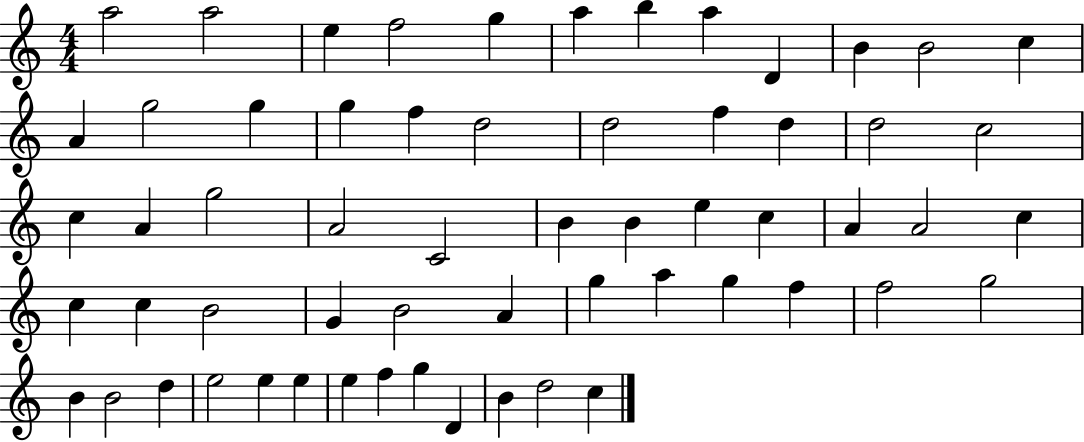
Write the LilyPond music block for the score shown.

{
  \clef treble
  \numericTimeSignature
  \time 4/4
  \key c \major
  a''2 a''2 | e''4 f''2 g''4 | a''4 b''4 a''4 d'4 | b'4 b'2 c''4 | \break a'4 g''2 g''4 | g''4 f''4 d''2 | d''2 f''4 d''4 | d''2 c''2 | \break c''4 a'4 g''2 | a'2 c'2 | b'4 b'4 e''4 c''4 | a'4 a'2 c''4 | \break c''4 c''4 b'2 | g'4 b'2 a'4 | g''4 a''4 g''4 f''4 | f''2 g''2 | \break b'4 b'2 d''4 | e''2 e''4 e''4 | e''4 f''4 g''4 d'4 | b'4 d''2 c''4 | \break \bar "|."
}